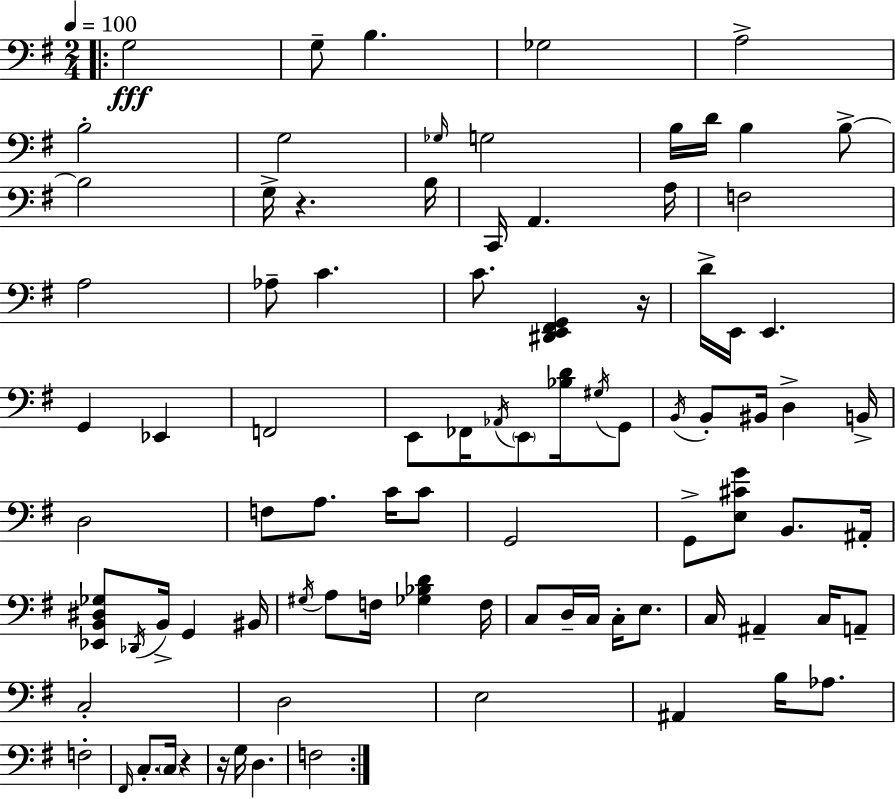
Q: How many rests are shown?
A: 4